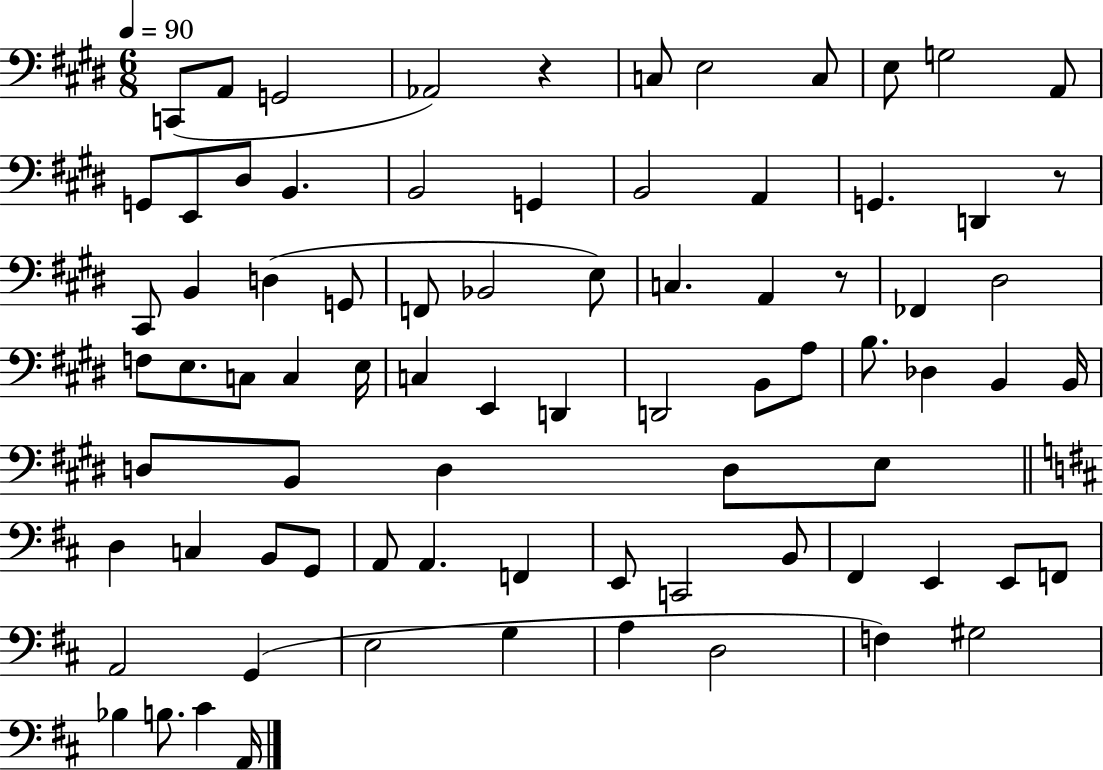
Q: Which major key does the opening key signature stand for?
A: E major